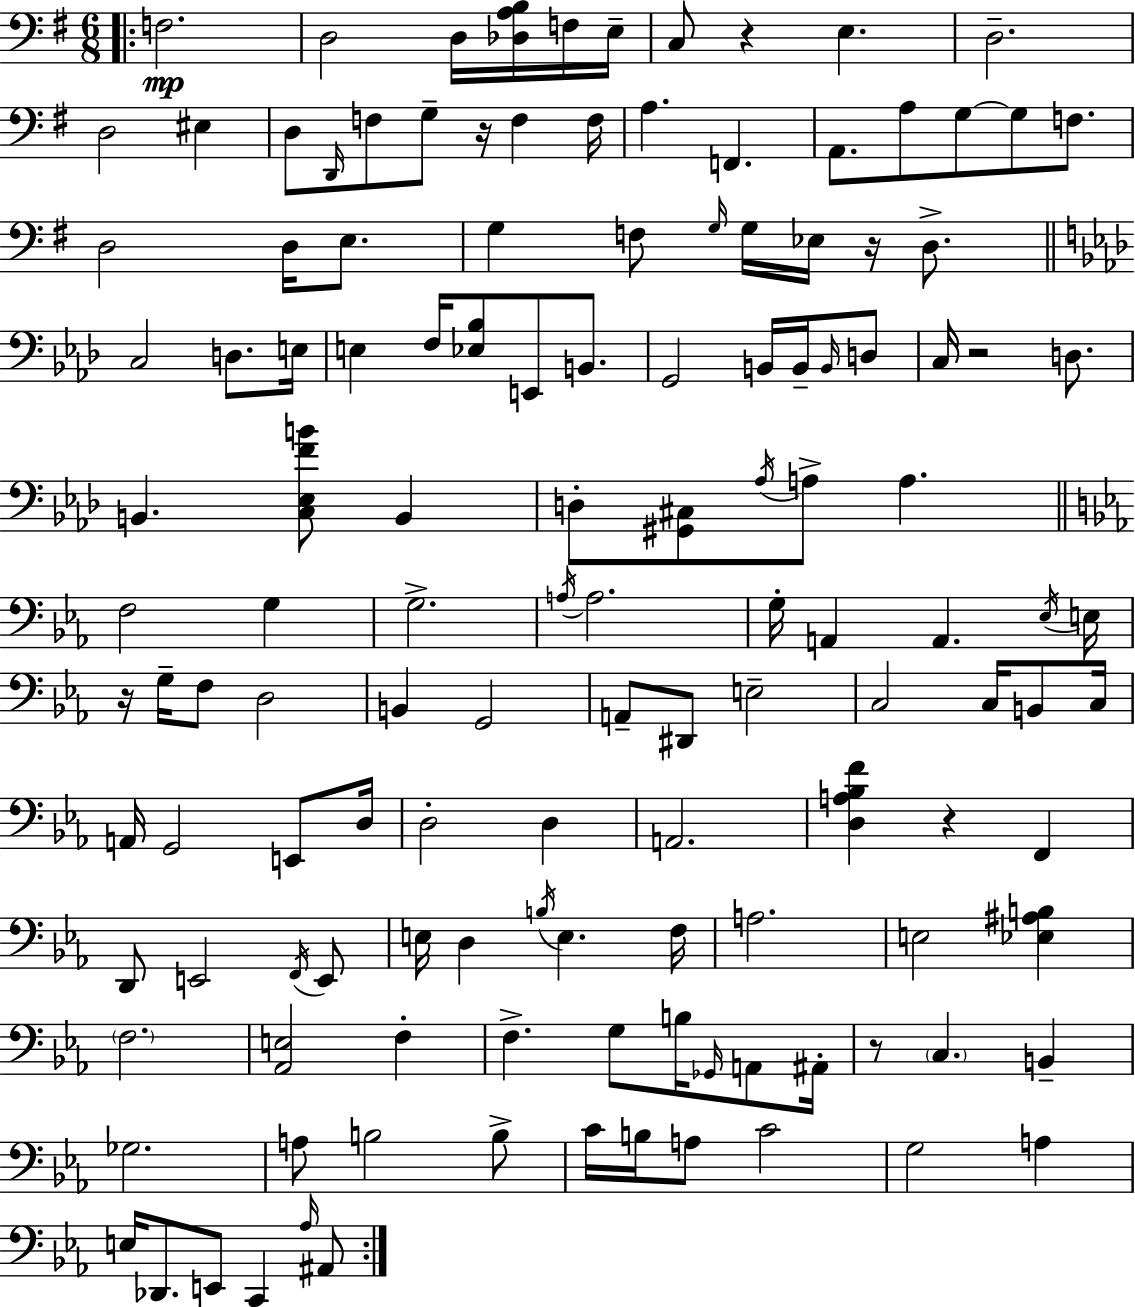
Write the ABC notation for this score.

X:1
T:
M:6/8
L:1/8
K:Em clef=bass
|: !mp!=F,6 | D,4 D,/2 [_D,A,B,]/2 =F,/2 !tenuto!E,/2 | C, z2 E,3 | !tenuto!D,6 |
D,4 ^E,2 | D, {D,,/2} =F, !tenuto!G, z/2 =F,2 =F,/2 | A,3 =F,,3 | A,,3/2 A, G,- G, =F,3/2 |
D,4 D,/2 E,3/2 | G,2 =F, {G,/2} G,/2 _E,/2 z/2 !accent!D,3/2 ||
K:Ab clef=bass
C,4 =D,3/2 =E,/2 | =E,2 F,/2 [_E,B,] =E,, =B,,3/2 | G,,4 =B,,/2 !tenuto!=B,,/2 {=B,,/2} =D, | C,/2 z4 =D,3/2 |
=B,,3 [C,E,F=B] =B,,2 | .=D, [^G,,^C,] {/A,/2} !accent!=A, =A,3 ||
K:Eb clef=bass
F,4 G,2 | !accent!G,6 | {/=A,/2} =A,6 | .G,/2 =A,,2 =A,,3 {/E,/2} =E,/2 |
z/2 !tenuto!G,/2 F, D,4 | =B,,2 G,,4 | !tenuto!=A,, ^D,, !tenuto!=E,4 | C,4 C,/2 =B,, C,/2 |
=A,,/2 G,,4 =E,, D,/2 | .D,4 D,2 | =A,,6 | [D,=A,B,F]2 z2 F,,2 |
D,, =E,,4 {/F,,/2} =E,, | =E,/2 D,2 {/=B,/2} =E,3 F,/2 | =A,6 | =E,4 [_E,^A,=B,]2 |
F,6 | [A,,=E,]4 .F,2 | !accent!F,3 G, =B,/2 {_G,,/2} =A,, .^A,,/2 | z C,3 !tenuto!=B,,2 |
_G,6 | =A, =B,4 !accent!=B, | C/2 =B,/2 =A, C4 | G,4 =A,2 |
=E,/2 _D,,3/2 =E,, C,,2 {A,/2} ^A,, :|